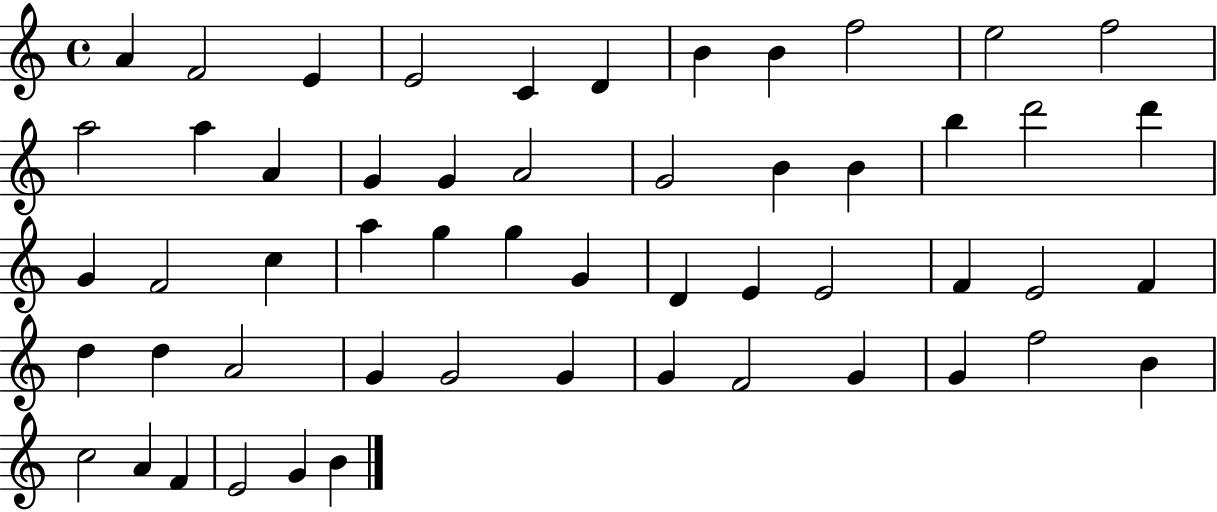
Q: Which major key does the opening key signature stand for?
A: C major